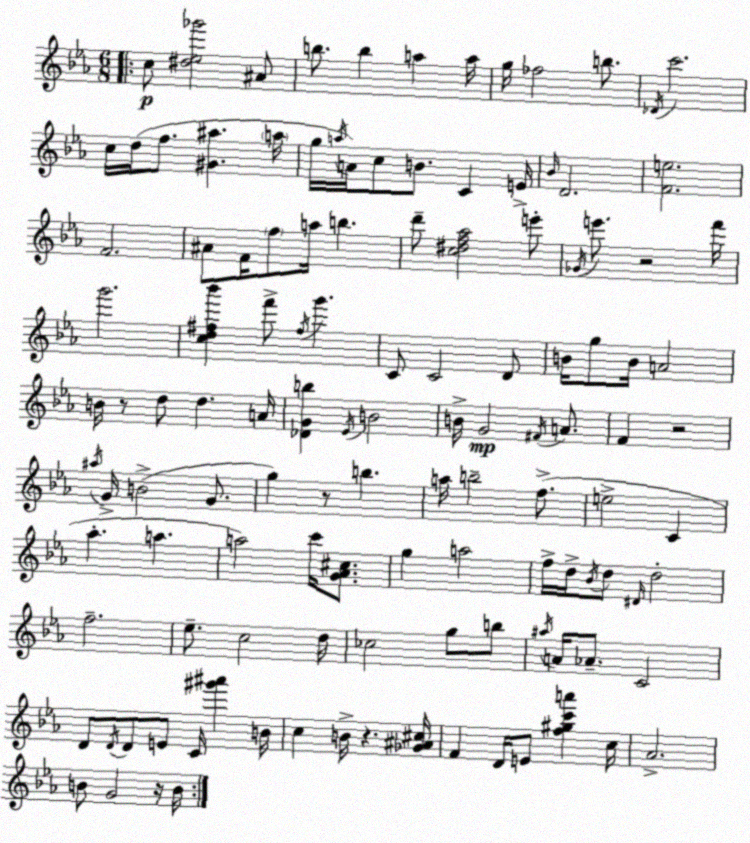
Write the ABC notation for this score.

X:1
T:
M:6/8
L:1/8
K:Eb
|: !p!c [^de_g']4 ^A | =b3/2 =b2 =a2 =a/2 | g/2 _f4 =b3/2 | {/_D/2} c'6 |
c/2 (d/2 f3/2 [^G^a]3 =a/2 | g/2 {/=a/2} =A/2) c =B3/2 C2 !accent!=E/2 | {B/2} D6 | [F=e]6 |
F6 | ^A F/2 f =a/2 =b3 | !tenuto!d' [c^dfa]4 .=e' | {/_G/2} =e'3/2 z4 f'/2 |
g'6 | [cd^fb']2 !accent!=f' {/^f/2} g'3 | C C4 D | =B/2 g =B/2 =A4 |
=B/2 z d d3 =A/2 | [_DG=b]2 {/E/2} =B4 | !accent!=B/2 !mp!G4 {/^F/2} =A3/2 | F2 z4 |
{/^a/2} !accent!G/2 (!accent!=B4 G3/2 | g2) z =b3 | =a/2 !tenuto!=b4 (!accent!f3/2 | !accent!=e4 C2 |
.a3 =a3 | =a4) c'/2 [G_A^c]3/2 | g2 =a4 | !accent!f/2 !accent!d/2 {/B/2} d {^D/2} .=d4 |
!tenuto!f6 | !tenuto!e3/2 c4 d/2 | _c4 g =b | {/^a/2} =A/2 !tenuto!_A3/2 C4 |
D {/D/2} D =E C/2 [^g'^a']2 =B/2 | c2 !accent!=B/2 z3 [_G^A^c]/2 | F2 D/2 =E [f^gc'=a']2 c/2 | !accent!A6 |
=B G4 z/2 =B/2 :|